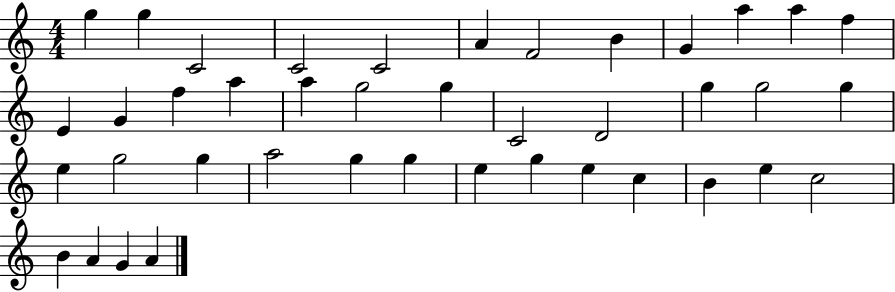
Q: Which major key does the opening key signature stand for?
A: C major